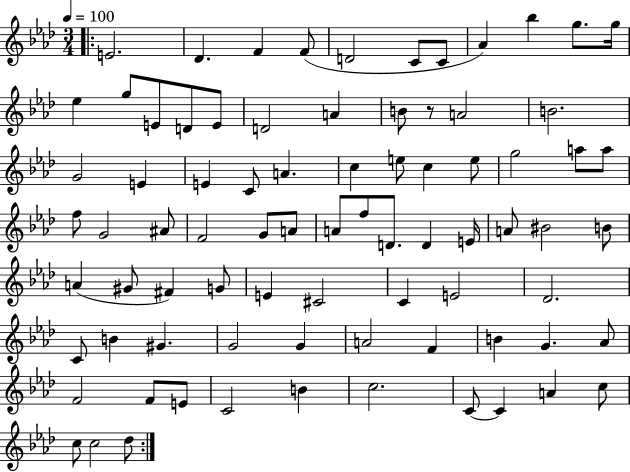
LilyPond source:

{
  \clef treble
  \numericTimeSignature
  \time 3/4
  \key aes \major
  \tempo 4 = 100
  \repeat volta 2 { \bar ".|:" e'2. | des'4. f'4 f'8( | d'2 c'8 c'8 | aes'4) bes''4 g''8. g''16 | \break ees''4 g''8 e'8 d'8 e'8 | d'2 a'4 | b'8 r8 a'2 | b'2. | \break g'2 e'4 | e'4 c'8 a'4. | c''4 e''8 c''4 e''8 | g''2 a''8 a''8 | \break f''8 g'2 ais'8 | f'2 g'8 a'8 | a'8 f''8 d'8. d'4 e'16 | a'8 bis'2 b'8 | \break a'4( gis'8 fis'4) g'8 | e'4 cis'2 | c'4 e'2 | des'2. | \break c'8 b'4 gis'4. | g'2 g'4 | a'2 f'4 | b'4 g'4. aes'8 | \break f'2 f'8 e'8 | c'2 b'4 | c''2. | c'8~ c'4 a'4 c''8 | \break c''8 c''2 des''8 | }
}